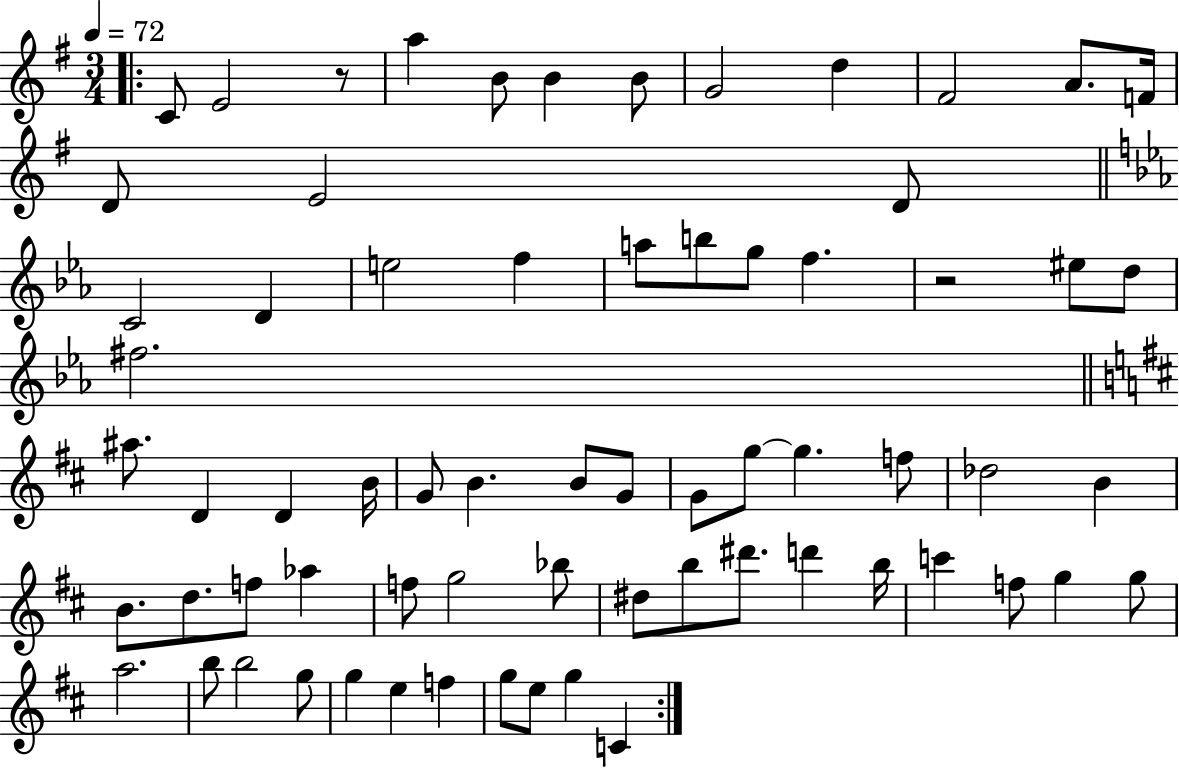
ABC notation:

X:1
T:
M:3/4
L:1/8
Q:1/4=72
K:G
|: C E4 z | a2 B B2 B | G4 d2 | F4 A3/2 =F/2 |
D E4 D ||
K:Cm
C4 D2 | =e4 f2 | =a =b g f3 | z4 ^e d |
^f6 ||
K:D
^a3/2 D2 D2 B/2 | G B3 B G | G g- g3 =f | _d4 B2 |
B3/2 d3/2 =f _a2 | =f g4 _b | ^d b ^d'3/2 =d'2 b/2 | =c'2 =f g2 g |
a6 | b b4 g | g2 e2 =f2 | g e g2 =C2 :|